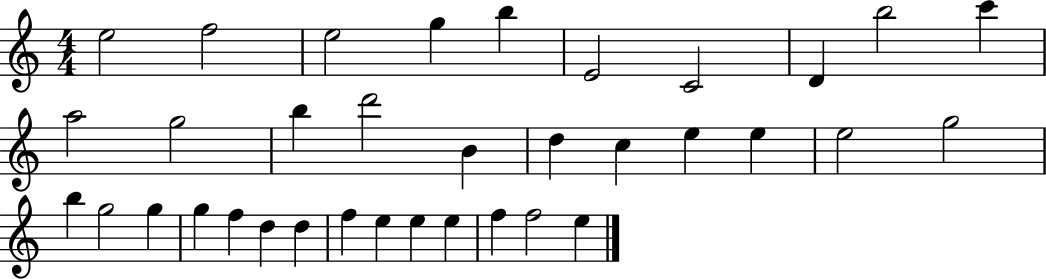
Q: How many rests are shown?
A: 0